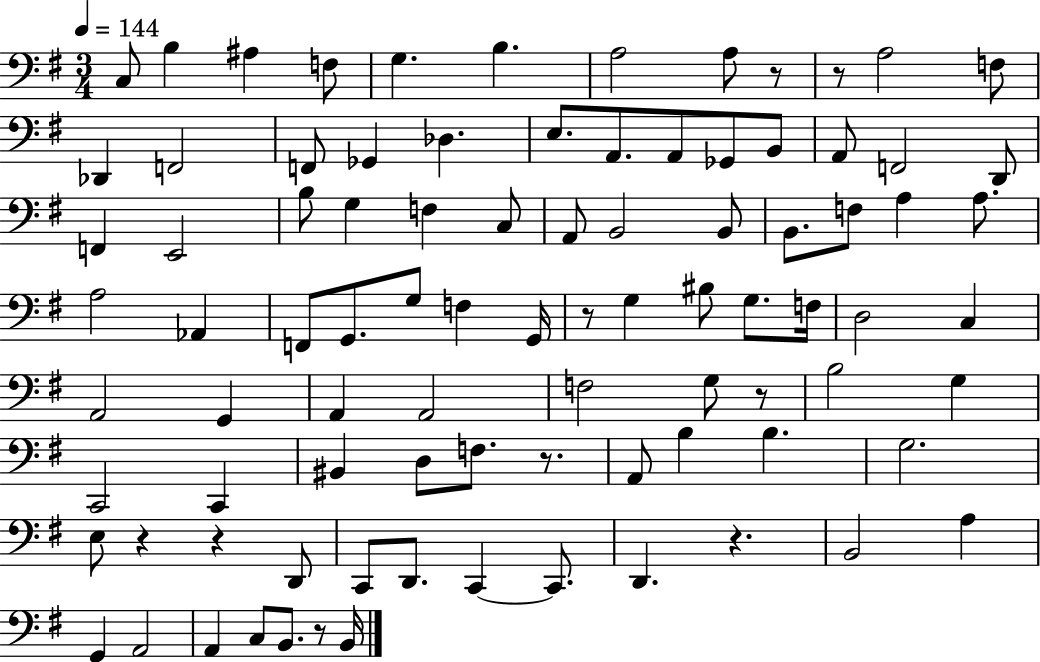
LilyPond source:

{
  \clef bass
  \numericTimeSignature
  \time 3/4
  \key g \major
  \tempo 4 = 144
  c8 b4 ais4 f8 | g4. b4. | a2 a8 r8 | r8 a2 f8 | \break des,4 f,2 | f,8 ges,4 des4. | e8. a,8. a,8 ges,8 b,8 | a,8 f,2 d,8 | \break f,4 e,2 | b8 g4 f4 c8 | a,8 b,2 b,8 | b,8. f8 a4 a8. | \break a2 aes,4 | f,8 g,8. g8 f4 g,16 | r8 g4 bis8 g8. f16 | d2 c4 | \break a,2 g,4 | a,4 a,2 | f2 g8 r8 | b2 g4 | \break c,2 c,4 | bis,4 d8 f8. r8. | a,8 b4 b4. | g2. | \break e8 r4 r4 d,8 | c,8 d,8. c,4~ c,8. | d,4. r4. | b,2 a4 | \break g,4 a,2 | a,4 c8 b,8. r8 b,16 | \bar "|."
}